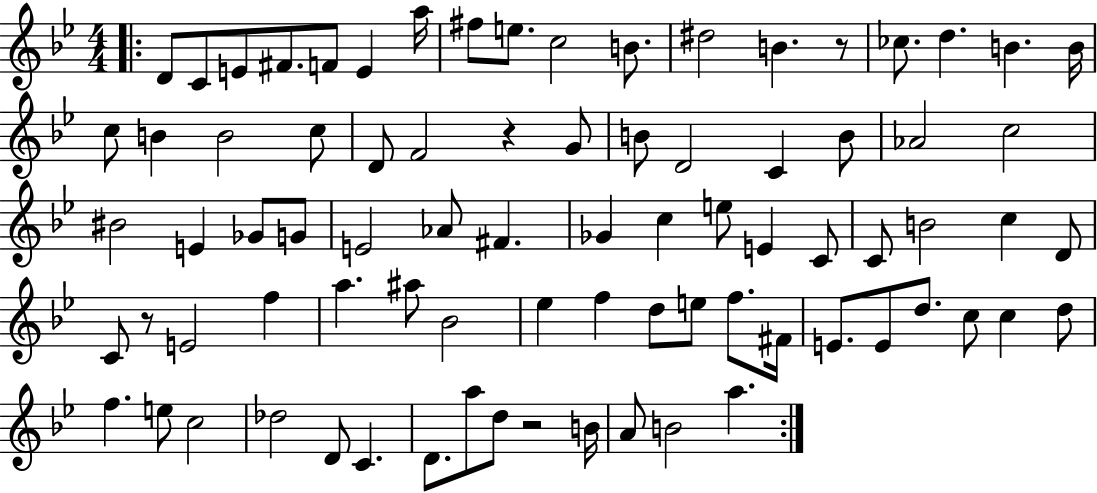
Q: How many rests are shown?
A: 4